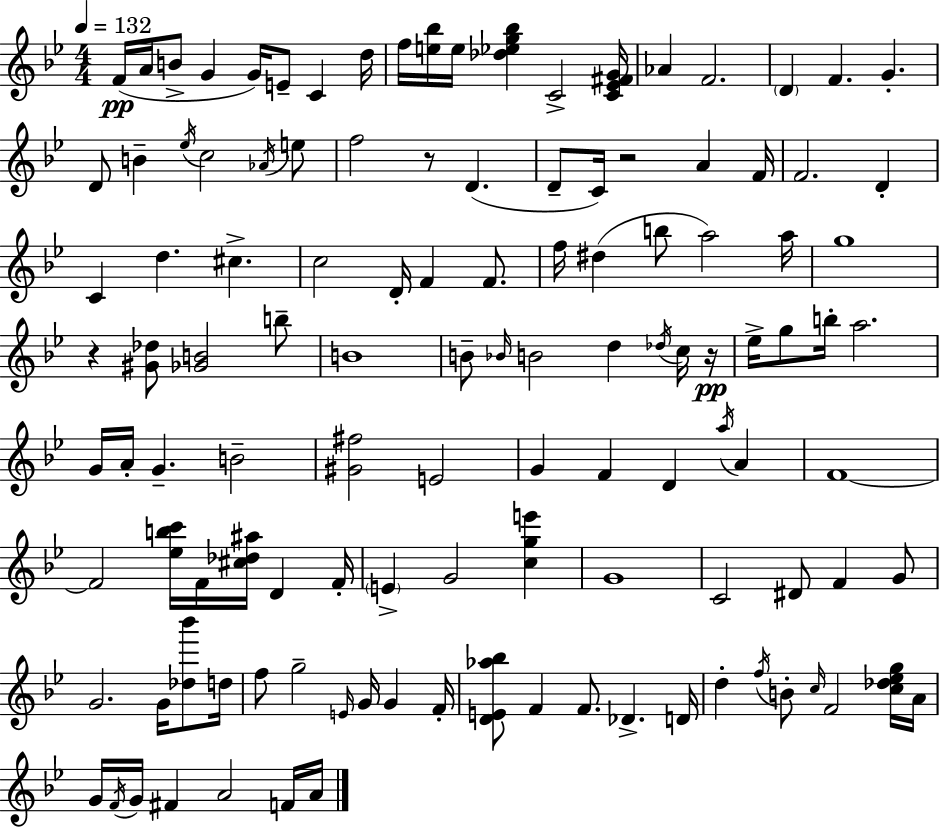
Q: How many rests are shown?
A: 4